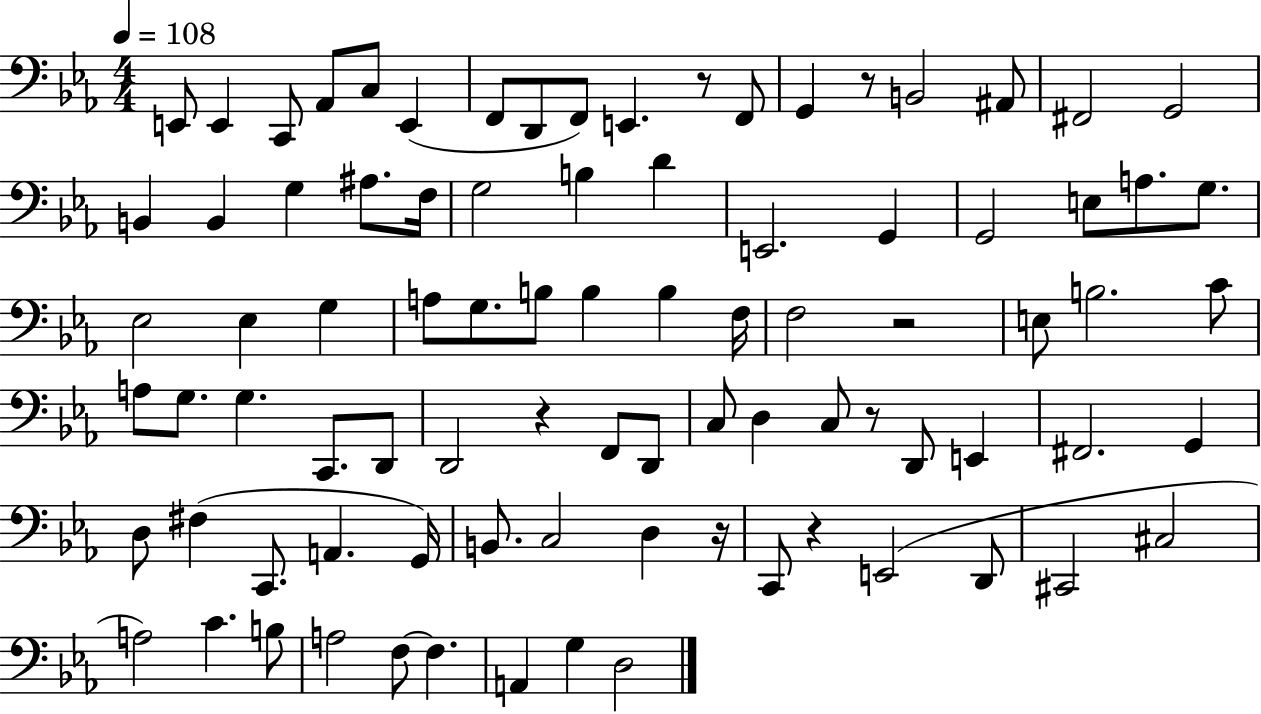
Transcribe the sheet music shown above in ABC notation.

X:1
T:
M:4/4
L:1/8
Q:1/4=108
K:Eb clef=bass
=E,, =E,,2 C,, A,, C, (=E,,2 | F,, D,, F,,) =E,,3 z F,, | G,,2 z =B,,4 ^A,, | ^F,,4 G,,4 |
=B,,2 =B,,2 G,2 ^A,3/2 F,/2 | G,4 =B,2 D2 | =E,,6 G,,2 | G,,4 =E, =A,3/2 G,3/2 |
E,4 E,2 G,2 | =A, G,3/2 =B, =B,2 =B,2 F,/2 | F,4 z4 | =E, =B,6 C |
=A, G,3/2 G,3 C,,3/2 D,, | D,,4 z2 F,, D,, | C, D,2 C, z D,, =E,,2 | ^F,,6 G,,2 |
D, (^F,2 C,,3/2 =A,,3 G,,/2) | =B,,3/2 C,4 D,2 z/2 | C,, z2 (=E,,4 D,, | ^C,,4 ^C,4 |
=A,4) C3 =B, | =A,4 F,- F,3 | =A,,2 G,2 D,4 |]